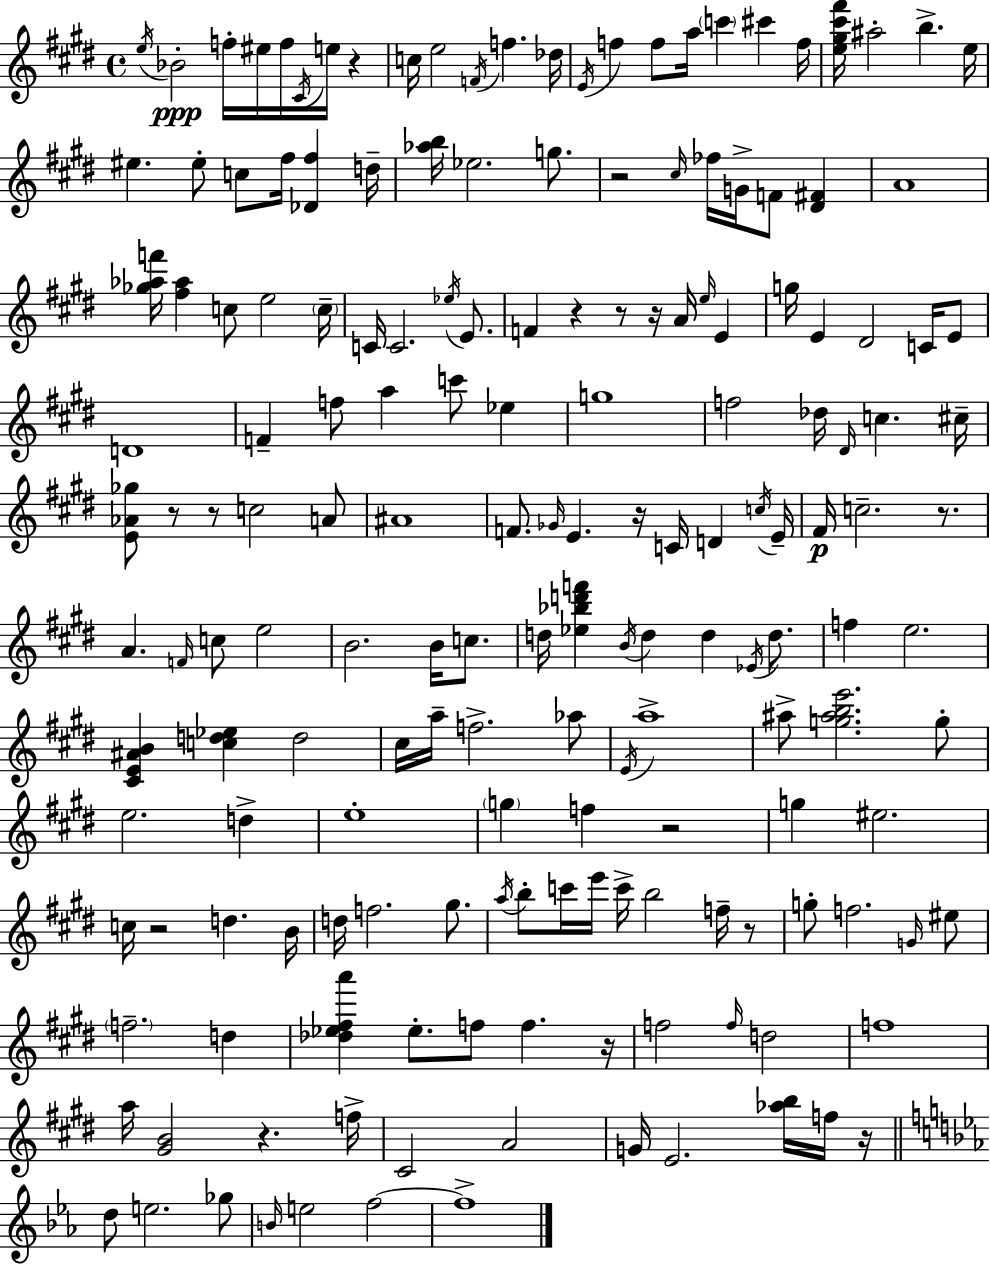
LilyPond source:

{
  \clef treble
  \time 4/4
  \defaultTimeSignature
  \key e \major
  \acciaccatura { e''16 }\ppp bes'2-. f''16-. eis''16 f''16 \acciaccatura { cis'16 } e''16 r4 | c''16 e''2 \acciaccatura { f'16 } f''4. des''16 | \acciaccatura { e'16 } f''4 f''8 a''16 \parenthesize c'''4 cis'''4 f''16 | <e'' gis'' cis''' fis'''>16 ais''2-. b''4.-> e''16 | \break eis''4. eis''8-. c''8 fis''16 <des' fis''>4 d''16-- | <aes'' b''>16 ees''2. g''8. | r2 \grace { cis''16 } fes''16 g'16-> f'8 <dis' fis'>4 | a'1 | \break <ges'' aes'' f'''>16 <fis'' aes''>4 c''8 e''2 \parenthesize c''16-- | c'16 c'2. \acciaccatura { ees''16 } e'8. | f'4 r4 r8 r16 a'16 \grace { e''16 } e'4 | g''16 e'4 dis'2 c'16 e'8 | \break d'1 | f'4-- f''8 a''4 c'''8 ees''4 | g''1 | f''2 des''16 \grace { dis'16 } c''4. cis''16-- | \break <e' aes' ges''>8 r8 r8 c''2 a'8 | ais'1 | f'8. \grace { ges'16 } e'4. r16 c'16 d'4 \acciaccatura { c''16 } e'16-- | fis'16\p c''2.-- r8. | \break a'4. \grace { f'16 } c''8 e''2 | b'2. b'16 c''8. | d''16 <ees'' bes'' d''' f'''>4 \acciaccatura { b'16 } d''4 d''4 \acciaccatura { ees'16 } d''8. | f''4 e''2. | \break <cis' e' ais' b'>4 <c'' d'' ees''>4 d''2 | cis''16 a''16-- f''2.-> aes''8 | \acciaccatura { e'16 } a''1-> | ais''8-> <g'' ais'' b'' e'''>2. g''8-. | \break e''2. d''4-> | e''1-. | \parenthesize g''4 f''4 r2 | g''4 eis''2. | \break c''16 r2 d''4. b'16 | d''16 f''2. gis''8. | \acciaccatura { a''16 } b''8-. c'''16 e'''16 c'''16-> b''2 f''16-- r8 | g''8-. f''2. \grace { g'16 } eis''8 | \break \parenthesize f''2.-- d''4 | <des'' ees'' fis'' a'''>4 ees''8.-. f''8 f''4. r16 | f''2 \grace { f''16 } d''2 | f''1 | \break a''16 <gis' b'>2 r4. f''16-> | cis'2 a'2 | g'16 e'2. <aes'' b''>16 f''16 r16 | \bar "||" \break \key c \minor d''8 e''2. ges''8 | \grace { b'16 } e''2 f''2~ | f''1-> | \bar "|."
}